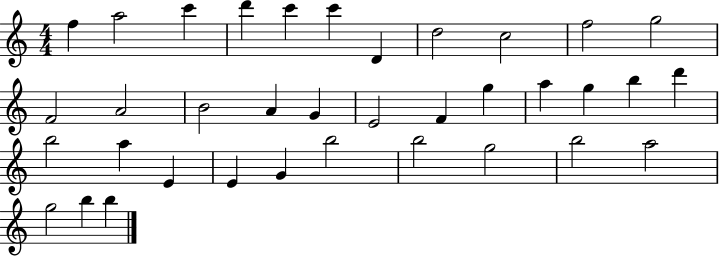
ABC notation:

X:1
T:
M:4/4
L:1/8
K:C
f2 a4 c'2 | d'2 c'2 c'2 D2 | d4 c4 | f4 g4 |
F4 A4 | B4 A2 G2 | E4 F2 g2 | a2 g2 b2 d'2 |
b4 a2 E2 | E2 G2 b4 | b4 g4 | b4 a4 |
g4 b2 b2 |]